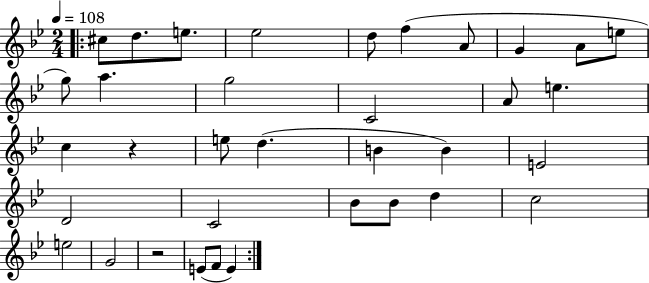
C#5/e D5/e. E5/e. Eb5/h D5/e F5/q A4/e G4/q A4/e E5/e G5/e A5/q. G5/h C4/h A4/e E5/q. C5/q R/q E5/e D5/q. B4/q B4/q E4/h D4/h C4/h Bb4/e Bb4/e D5/q C5/h E5/h G4/h R/h E4/e F4/e E4/q